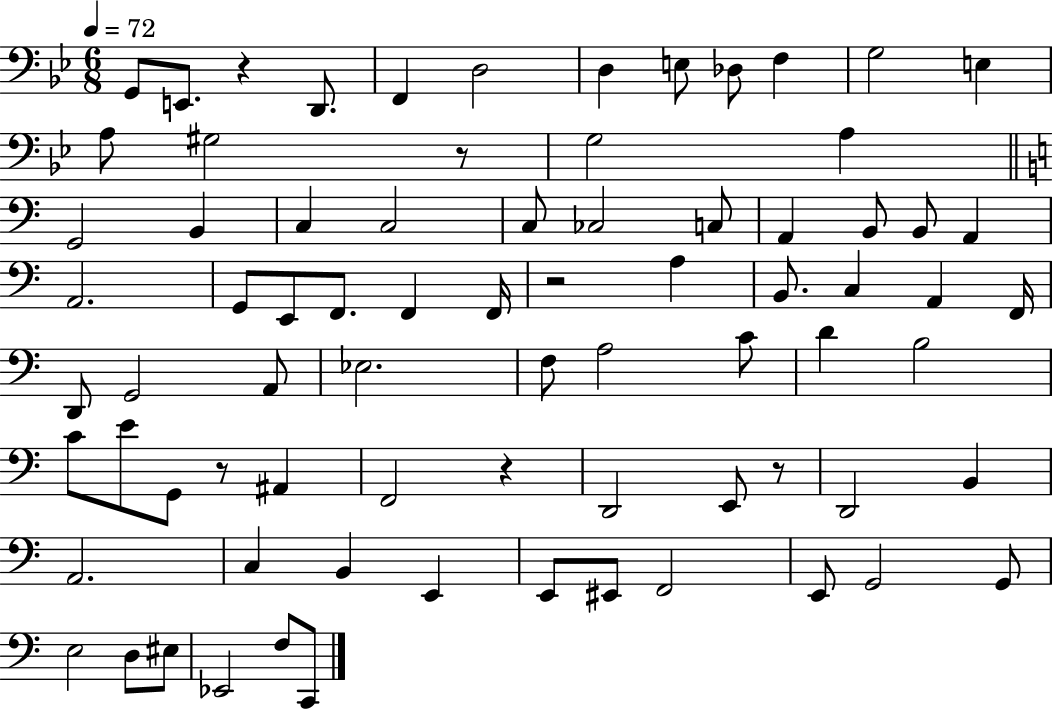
G2/e E2/e. R/q D2/e. F2/q D3/h D3/q E3/e Db3/e F3/q G3/h E3/q A3/e G#3/h R/e G3/h A3/q G2/h B2/q C3/q C3/h C3/e Cb3/h C3/e A2/q B2/e B2/e A2/q A2/h. G2/e E2/e F2/e. F2/q F2/s R/h A3/q B2/e. C3/q A2/q F2/s D2/e G2/h A2/e Eb3/h. F3/e A3/h C4/e D4/q B3/h C4/e E4/e G2/e R/e A#2/q F2/h R/q D2/h E2/e R/e D2/h B2/q A2/h. C3/q B2/q E2/q E2/e E#2/e F2/h E2/e G2/h G2/e E3/h D3/e E#3/e Eb2/h F3/e C2/e